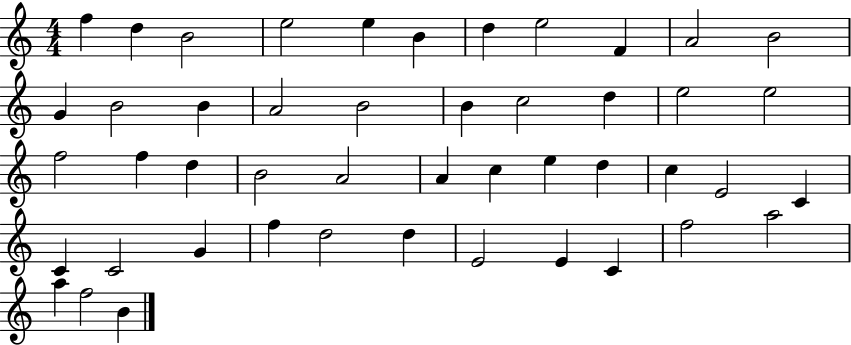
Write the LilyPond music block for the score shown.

{
  \clef treble
  \numericTimeSignature
  \time 4/4
  \key c \major
  f''4 d''4 b'2 | e''2 e''4 b'4 | d''4 e''2 f'4 | a'2 b'2 | \break g'4 b'2 b'4 | a'2 b'2 | b'4 c''2 d''4 | e''2 e''2 | \break f''2 f''4 d''4 | b'2 a'2 | a'4 c''4 e''4 d''4 | c''4 e'2 c'4 | \break c'4 c'2 g'4 | f''4 d''2 d''4 | e'2 e'4 c'4 | f''2 a''2 | \break a''4 f''2 b'4 | \bar "|."
}